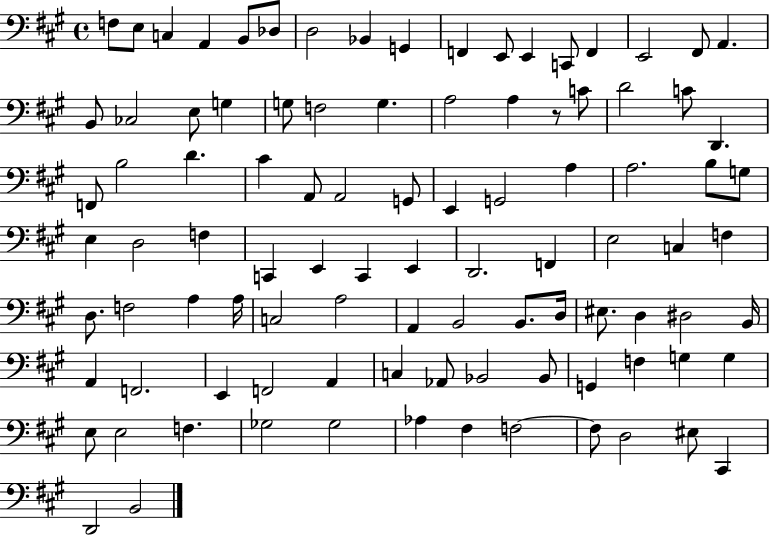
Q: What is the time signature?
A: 4/4